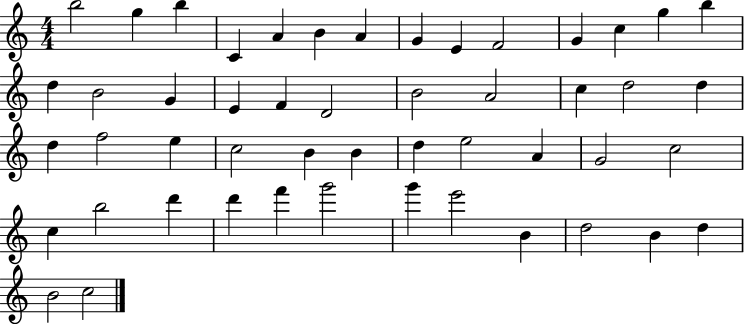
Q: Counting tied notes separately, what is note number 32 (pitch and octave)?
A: D5